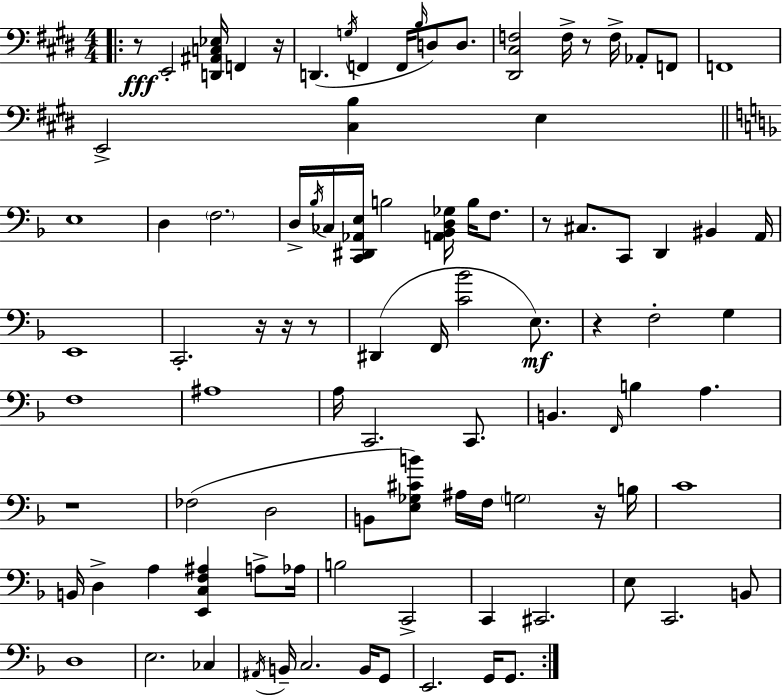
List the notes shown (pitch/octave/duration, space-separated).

R/e E2/h [D2,A#2,C3,Eb3]/s F2/q R/s D2/q. {G3/s} F2/q F2/s {B3/s} D3/e D3/e. [D#2,C#3,F3]/h F3/s R/e F3/s Ab2/e F2/e F2/w E2/h [C#3,B3]/q E3/q E3/w D3/q F3/h. D3/s {Bb3/s} Cb3/s [C2,D#2,Ab2,E3]/s B3/h [A2,Bb2,D3,Gb3]/s B3/s F3/e. R/e C#3/e. C2/e D2/q B#2/q A2/s E2/w C2/h. R/s R/s R/e D#2/q F2/s [C4,Bb4]/h E3/e. R/q F3/h G3/q F3/w A#3/w A3/s C2/h. C2/e. B2/q. {F2/s} B3/q A3/q. R/w Fb3/h D3/h B2/e [E3,Gb3,C#4,B4]/e A#3/s F3/s G3/h R/s B3/s C4/w B2/s D3/q A3/q [E2,C3,F3,A#3]/q A3/e Ab3/s B3/h C2/h C2/q C#2/h. E3/e C2/h. B2/e D3/w E3/h. Cb3/q {A#2/s} B2/s C3/h. B2/s G2/e E2/h. G2/s G2/e.